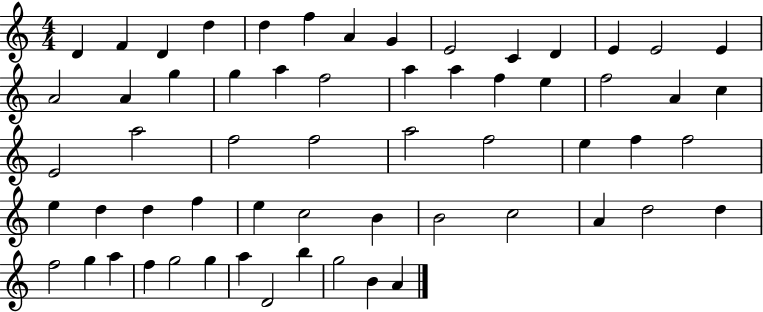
X:1
T:
M:4/4
L:1/8
K:C
D2 F2 D2 d2 | d2 f2 A2 G2 | E4 C2 D2 | E2 E4 E2 |
A4 A2 g2 | g2 a2 f4 | a2 a2 f2 e2 | f4 A2 c2 |
E4 a4 | f4 f4 | a4 f4 | e2 f2 f4 |
e2 d2 d2 f2 | e2 c4 B2 | B4 c4 | A2 d4 d2 |
f4 g2 a2 | f2 g4 g2 | a2 D4 b2 | g4 B2 A2 |]